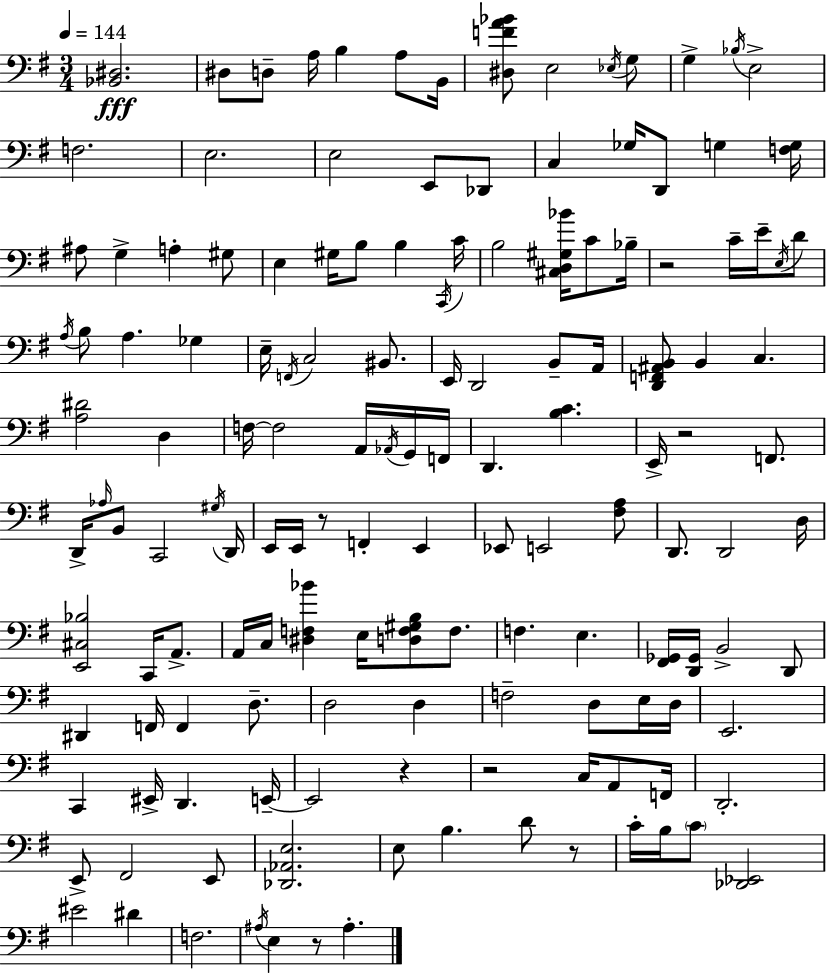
X:1
T:
M:3/4
L:1/8
Q:1/4=144
K:G clef=bass
!fff![_B,,^D,]6 | ^D, !tenuto!=D, A,/2 B,2 A, B,,/2 | [^D,=FA_B] E,4 {/_E,/2} G, | !accent!G,2 {/_B,/2} !accent!E,4 |
=F,6 | E,6 | E,4 E,, _D,, | C,2 _G,/2 D,, =G,2 [=F,=G,]/2 |
^A, !accent!G,2 .=A,2 ^G, | E,2 ^G,/2 B, B,2 {/C,,/2} C/2 | B,4 [^C,D,^G,_B]/2 =C !tenuto!_B,/2 | z4 !tenuto!C/2 !tenuto!E/2 {/E,/2} D |
{/A,/2} B, A,3 _G,2 | !tenuto!E,/2 {/=F,,/2} C,4 ^B,,3/2 | E,,/2 D,,4 !tenuto!B,, A,,/2 | [D,,=F,,^A,,B,,] B,,2 C,3 |
[A,^D]4 =D,2 | =F,/2- =F,4 A,,/2 {/_A,,/2} G,,/2 =F,,/2 | D,,3 [B,C]3 | !accent!E,,/2 z4 =F,,3/2 |
!accent!D,,/2 {_A,/2} B,, C,,4 {/^G,/2} D,,/2 | E,,/2 E,,/2 z .=F,,2 E,,2 | _E,, =E,,4 [F,A,] | D,,3/2 D,,4 D,/2 |
[E,,^C,_B,]4 =C,,/2 !accent!A,,3/2 | A,,/2 C,/2 [^D,=F,_B]2 E,/2 [=D,=F,^G,=B,] =F,3/2 | =F,3 E,3 | [F,,_G,,]/2 [D,,_G,,]/2 !accent!B,,4 D,, |
^D,,2 =F,,/2 =F,,2 !tenuto!=D,3/2 | D,4 D,2 | !tenuto!=F,4 D, E,/2 D,/2 | E,,6 |
C,,2 !accent!^E,,/2 D,,3 !tenuto!=E,,/2- | E,,4 z2 | z4 C,/2 A,, =F,,/2 | .D,,6 |
!accent!E,, F,,4 E,, | [_D,,_A,,E,]6 | E, B,3 D z | .C/2 B,/2 C [_D,,_E,,]4 |
^E4 ^D2 | =F,6 | {/^A,/2} E,2 z .^A,3 |]